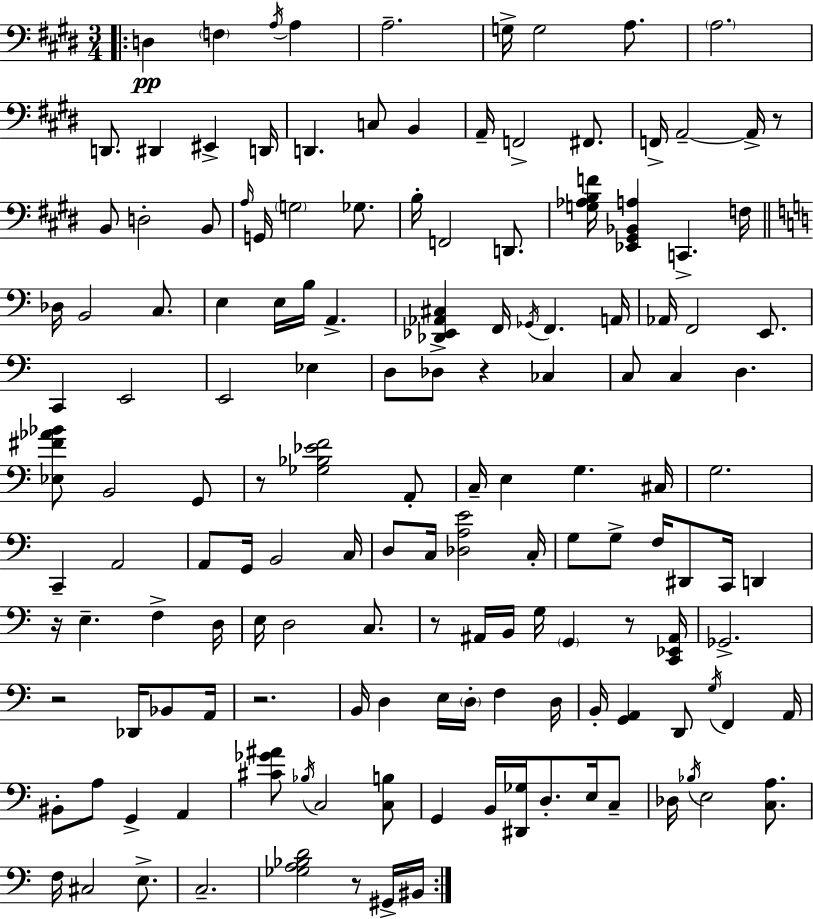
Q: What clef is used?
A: bass